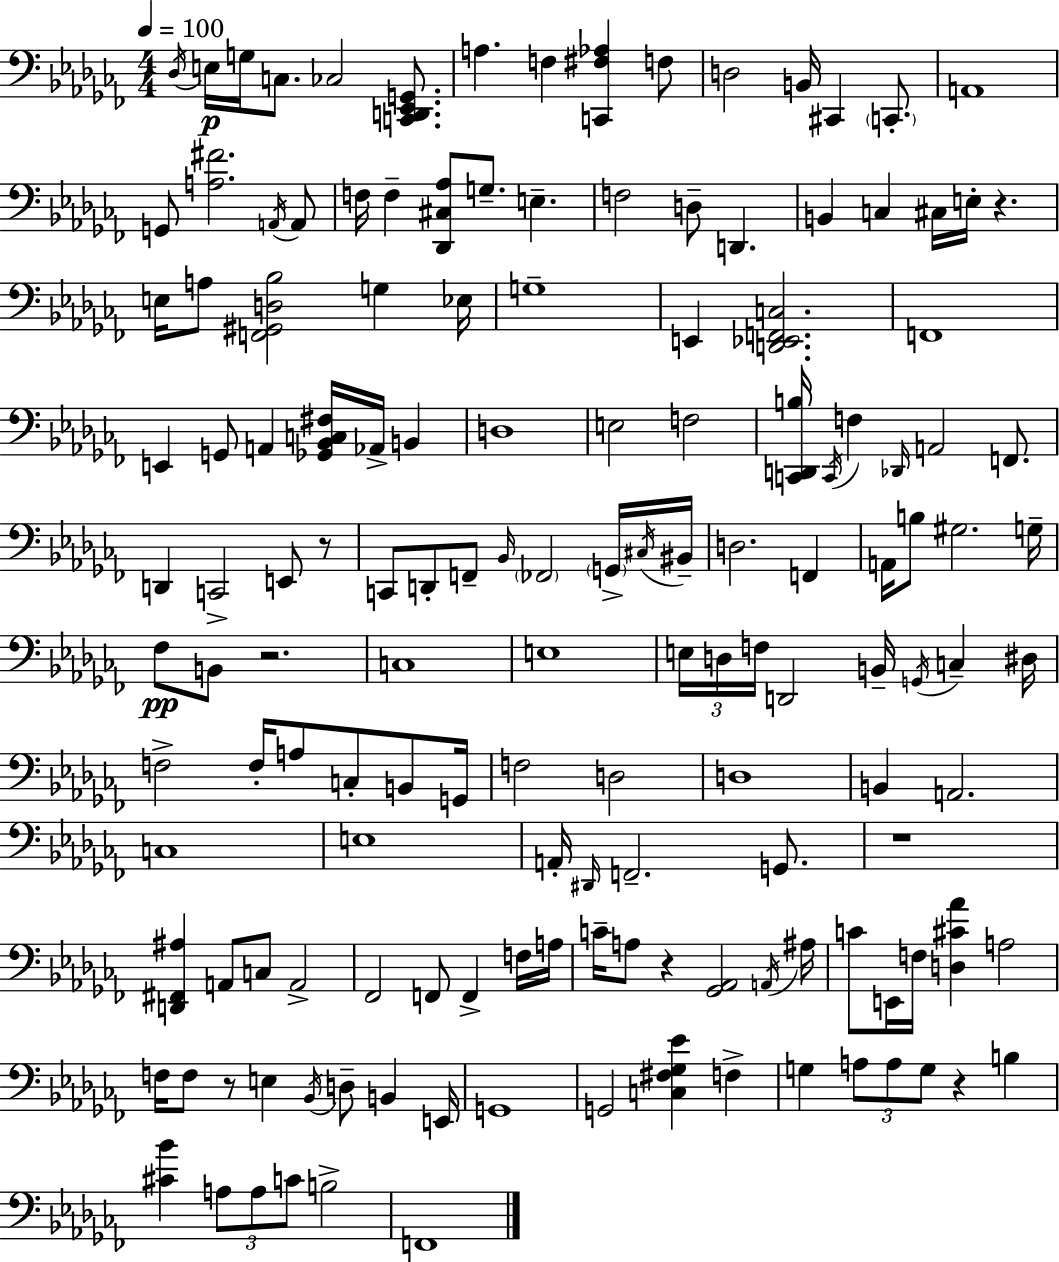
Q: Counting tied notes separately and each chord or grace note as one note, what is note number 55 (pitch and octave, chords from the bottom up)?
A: F2